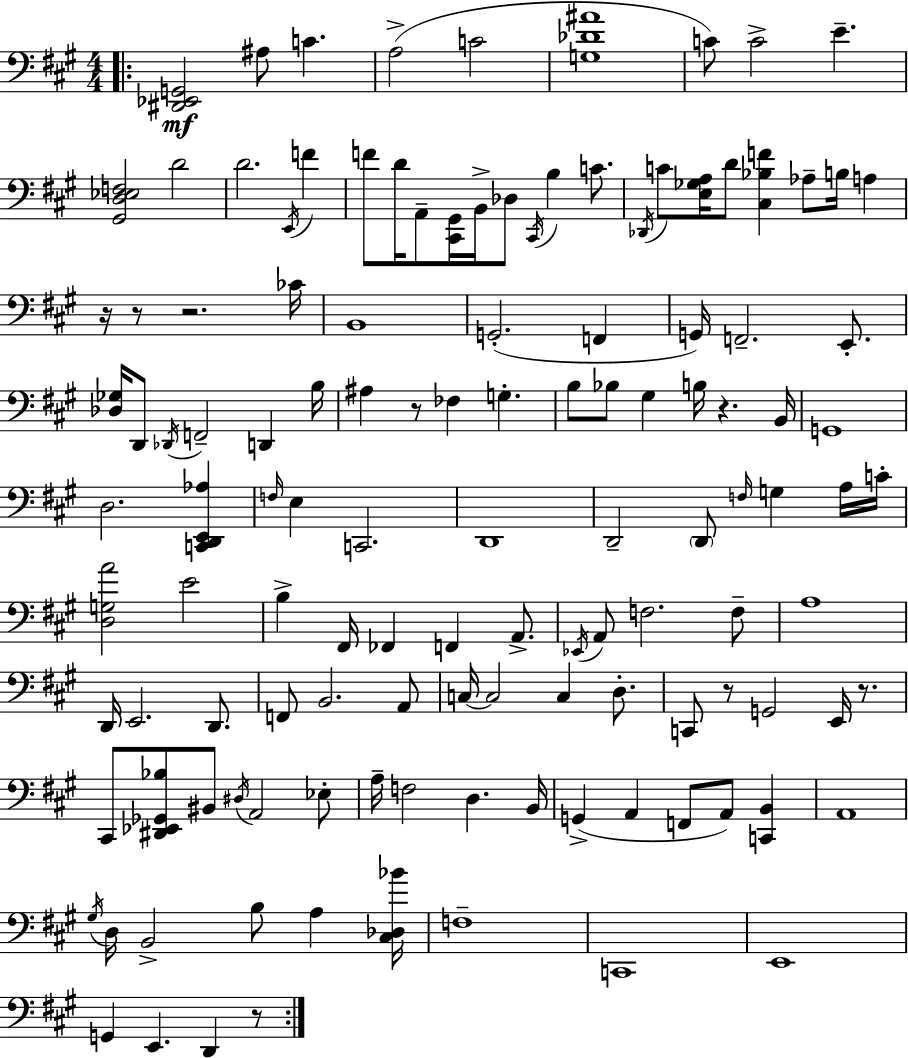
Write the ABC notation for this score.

X:1
T:
M:4/4
L:1/8
K:A clef=bass
|: !mf![^D,,_E,,=G,,]4 ^A, =C3 | (!accent!A,4 =C4 | [=G,_D^A]8 | =C) !accent!=C4 !tenuto!E3 |
[G,,D,_E,=F,]4 D4 | D6 {/E,,/2} =F2 | =F D/2 !tenuto!A,, [C,,G,,]/2 !accent!B,,/2 _D, {/C,,/2} B,2 =C3/2 | {/_D,,/2} =C [E,_G,A,]/2 =D [^C,_B,=F]2 !tenuto!_A, =B,/2 =A,2 |
z/2 z z6 _C/2 | B,,8 | (.=G,,6 =F,,2 | =G,,/2) !tenuto!=F,,6 .E,,3/2 |
[_D,_G,]/2 =D,, {/_D,,/2} !tenuto!=F,,4 =D,,2 B,/2 | ^A,2 z _F,2 .=G,3 | B, _B, G,2 =B,/2 z3 =B,,/2 | =G,,8 |
D,6 [=C,,D,,E,,_A,]2 | {=F,/2} E,2 =C,,6 | D,,8 | !tenuto!D,,4 D,, {=F,/2} =G,2 A,/2 .=C/2 |
[D,=G,A]4 E4 | !accent!B,2 F,,/2 _F,,2 =F,,2 !accent!A,,3/2 | {/_E,,/2} A,, =F,6 !tenuto!=F, | A,8 |
D,,/2 E,,6 D,,3/2 | =F,, B,,6 A,, | =C,/2- =C,4 =C,2 .D,3/2 | =C,, z =G,,4 E,,/2 z3/2 |
C,, [^D,,_E,,_G,,_B,] ^B,, {/^D,/2} A,,4 ._E, | !tenuto!A,/2 =F,4 D,3 B,,/2 | (!accent!=G,,2 A,,2 =F,, A,,) [=C,,B,,]2 | A,,8 |
{/G,/2} D,/2 !accent!B,,4 B, A,2 [C,_D,_B]/2 | !tenuto!=F,8 | =C,,8 | E,,8 |
=G,,2 E,,3 D,,2 z :|